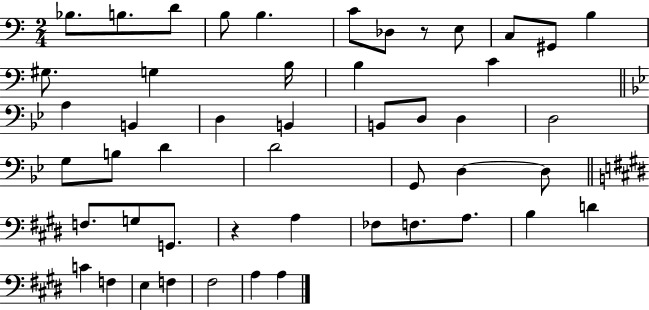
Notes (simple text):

Bb3/e. B3/e. D4/e B3/e B3/q. C4/e Db3/e R/e E3/e C3/e G#2/e B3/q G#3/e. G3/q B3/s B3/q C4/q A3/q B2/q D3/q B2/q B2/e D3/e D3/q D3/h G3/e B3/e D4/q D4/h G2/e D3/q D3/e F3/e. G3/e G2/e. R/q A3/q Fb3/e F3/e. A3/e. B3/q D4/q C4/q F3/q E3/q F3/q F#3/h A3/q A3/q